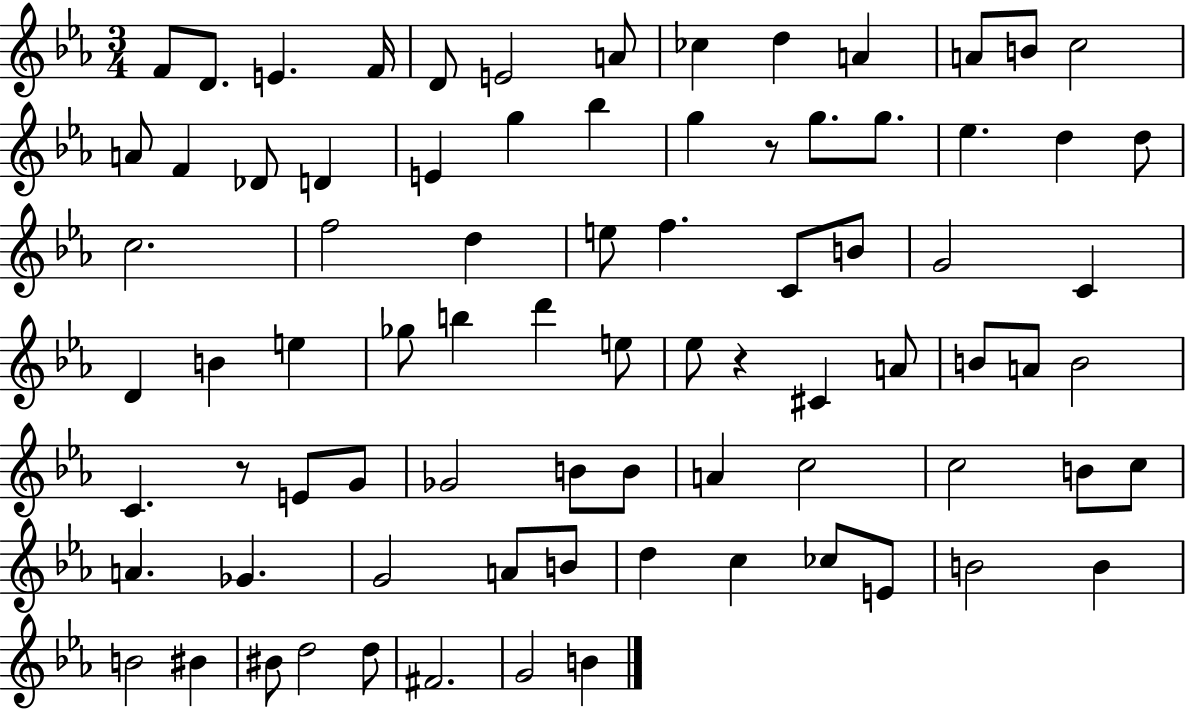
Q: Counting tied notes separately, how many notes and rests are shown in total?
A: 81